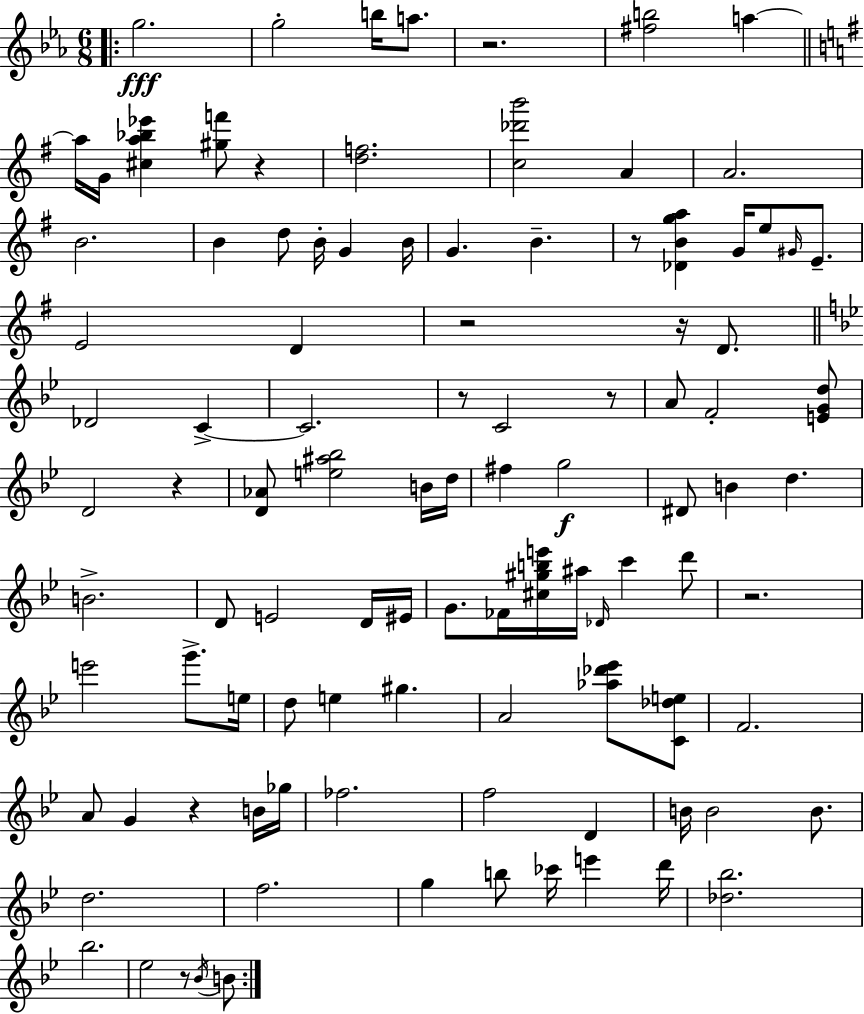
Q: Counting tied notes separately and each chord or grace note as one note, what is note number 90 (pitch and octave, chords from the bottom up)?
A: Bb4